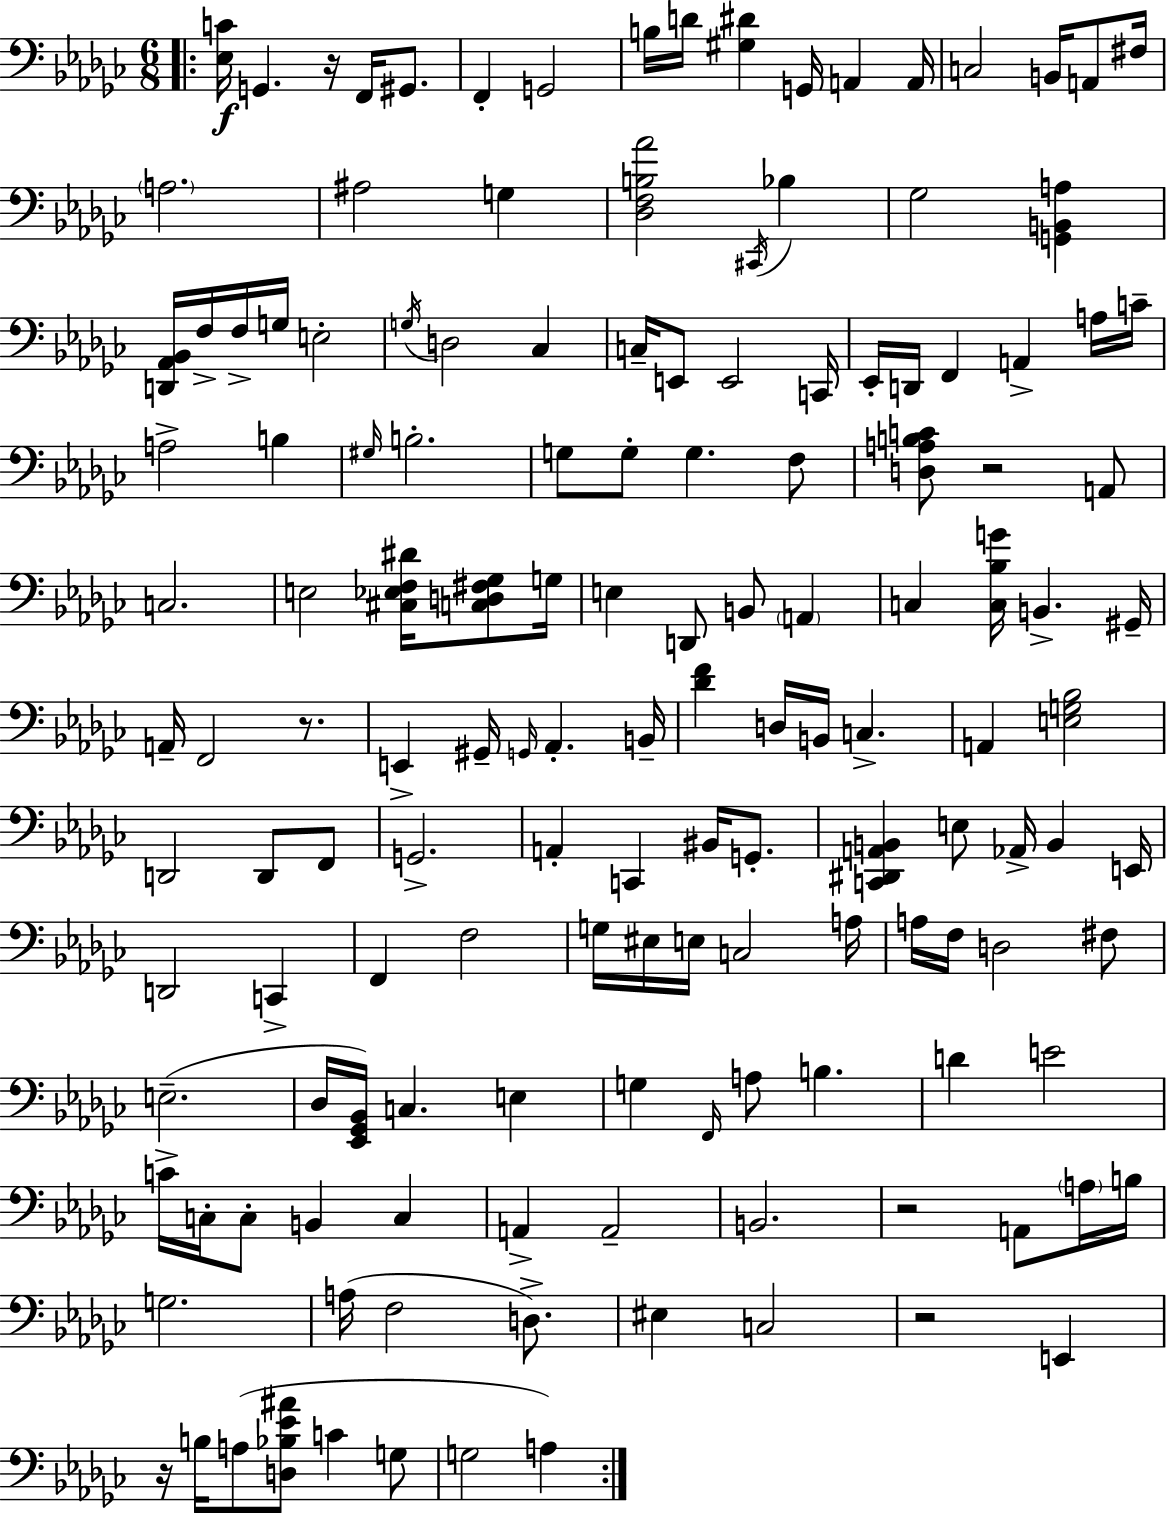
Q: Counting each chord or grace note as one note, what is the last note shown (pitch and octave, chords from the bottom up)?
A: A3